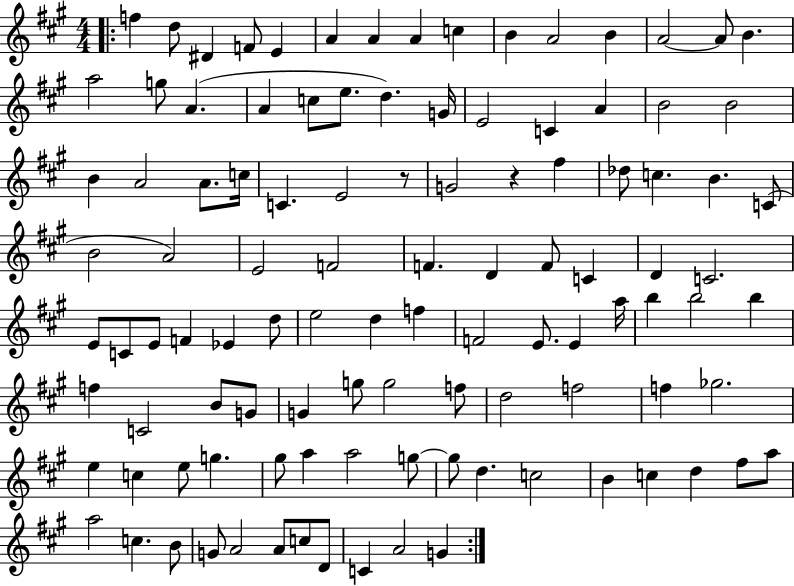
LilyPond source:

{
  \clef treble
  \numericTimeSignature
  \time 4/4
  \key a \major
  \repeat volta 2 { \bar ".|:" f''4 d''8 dis'4 f'8 e'4 | a'4 a'4 a'4 c''4 | b'4 a'2 b'4 | a'2~ a'8 b'4. | \break a''2 g''8 a'4.( | a'4 c''8 e''8. d''4.) g'16 | e'2 c'4 a'4 | b'2 b'2 | \break b'4 a'2 a'8. c''16 | c'4. e'2 r8 | g'2 r4 fis''4 | des''8 c''4. b'4. c'8( | \break b'2 a'2) | e'2 f'2 | f'4. d'4 f'8 c'4 | d'4 c'2. | \break e'8 c'8 e'8 f'4 ees'4 d''8 | e''2 d''4 f''4 | f'2 e'8. e'4 a''16 | b''4 b''2 b''4 | \break f''4 c'2 b'8 g'8 | g'4 g''8 g''2 f''8 | d''2 f''2 | f''4 ges''2. | \break e''4 c''4 e''8 g''4. | gis''8 a''4 a''2 g''8~ | g''8 d''4. c''2 | b'4 c''4 d''4 fis''8 a''8 | \break a''2 c''4. b'8 | g'8 a'2 a'8 c''8 d'8 | c'4 a'2 g'4 | }
}